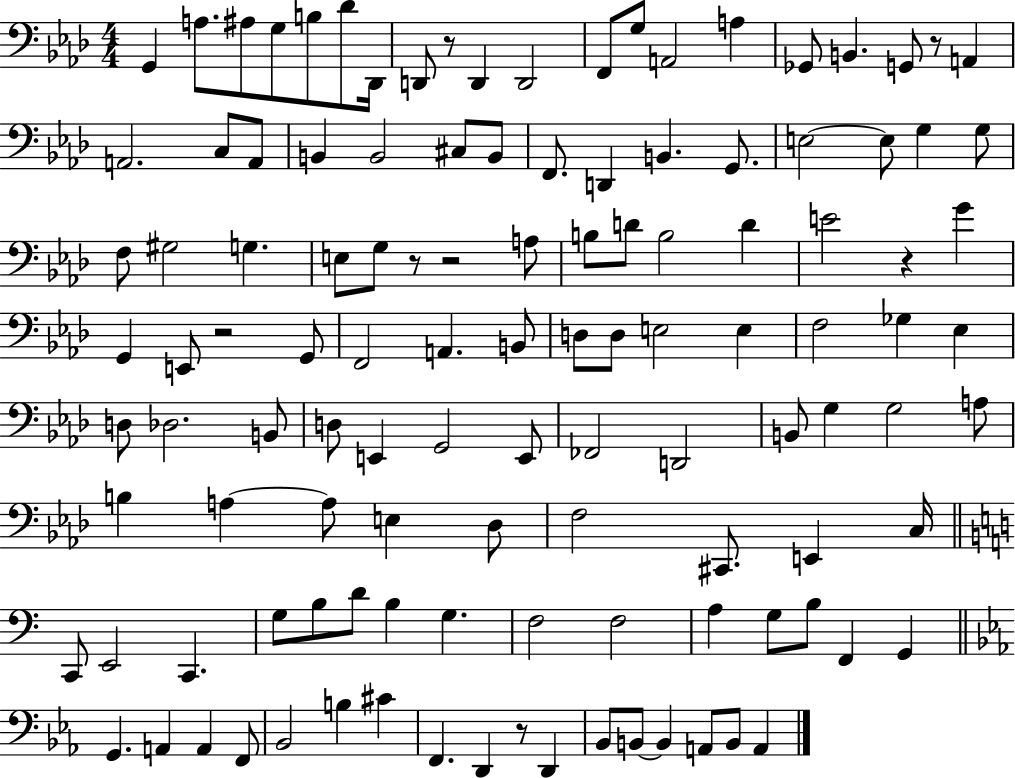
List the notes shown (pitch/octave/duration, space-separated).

G2/q A3/e. A#3/e G3/e B3/e Db4/e Db2/s D2/e R/e D2/q D2/h F2/e G3/e A2/h A3/q Gb2/e B2/q. G2/e R/e A2/q A2/h. C3/e A2/e B2/q B2/h C#3/e B2/e F2/e. D2/q B2/q. G2/e. E3/h E3/e G3/q G3/e F3/e G#3/h G3/q. E3/e G3/e R/e R/h A3/e B3/e D4/e B3/h D4/q E4/h R/q G4/q G2/q E2/e R/h G2/e F2/h A2/q. B2/e D3/e D3/e E3/h E3/q F3/h Gb3/q Eb3/q D3/e Db3/h. B2/e D3/e E2/q G2/h E2/e Fb2/h D2/h B2/e G3/q G3/h A3/e B3/q A3/q A3/e E3/q Db3/e F3/h C#2/e. E2/q C3/s C2/e E2/h C2/q. G3/e B3/e D4/e B3/q G3/q. F3/h F3/h A3/q G3/e B3/e F2/q G2/q G2/q. A2/q A2/q F2/e Bb2/h B3/q C#4/q F2/q. D2/q R/e D2/q Bb2/e B2/e B2/q A2/e B2/e A2/q